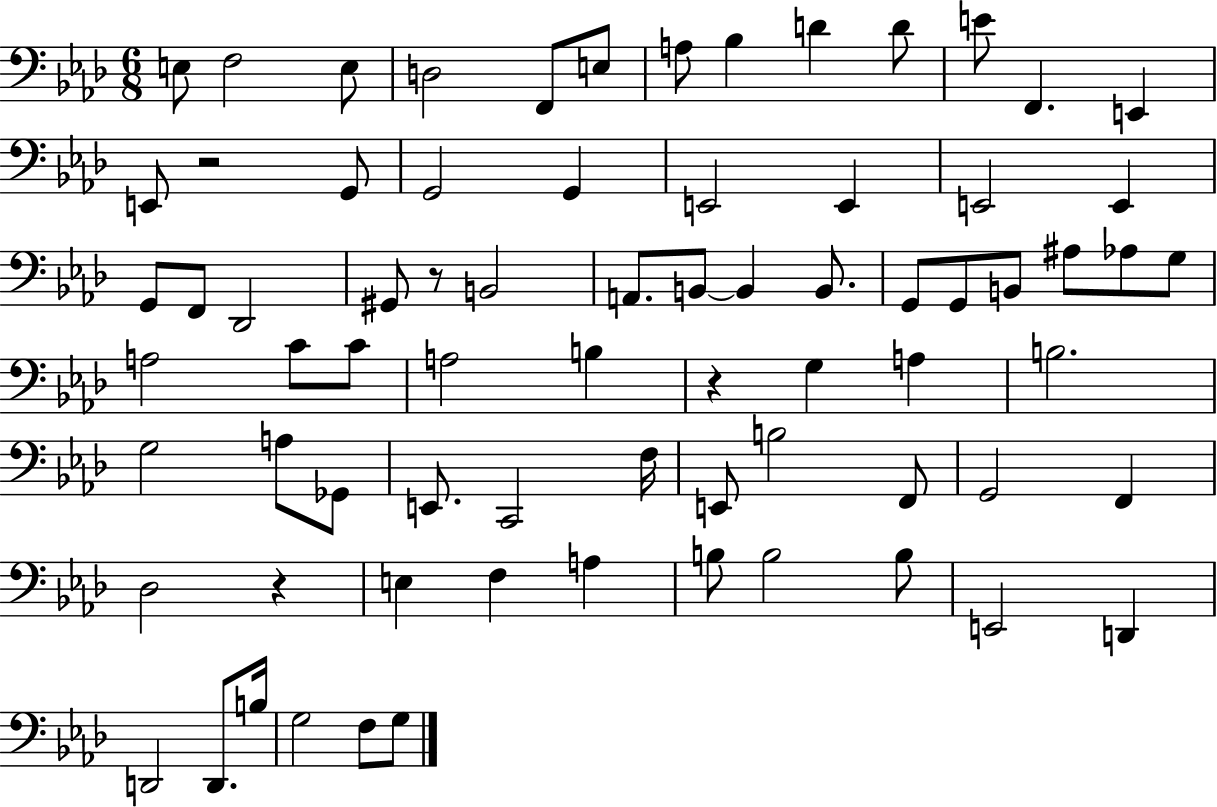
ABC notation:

X:1
T:
M:6/8
L:1/8
K:Ab clef=bass
=E, F,4 =E, | =D,4 F,, =E, | =A, B,2 =D2 =D | =E F,,3 =E,,2 |
=E,, z4 G,, | G,,4 G,,2 | =E,,4 =E,,2 | =E,,4 =E,,2 |
G,, F,, D,,4 | ^G,, z =B,,4 | =A,,3/2 =B,,- =B,,2 =B,,3/2 | G,, G,, =B,, ^A, _A, G, |
=A,4 C C | =A,4 =B,2 | z2 G,2 =A,2 | =B,6 |
G,4 =A, _G,, | =E,,3/2 C,,4 F,/2 | =E,, =B,4 F,, | G,,4 F,,2 |
D,4 z2 | =E,2 F,2 =A,2 | =B, =B,4 =B, | =E,,4 =D,,2 |
=D,,4 =D,,3/2 =B,/2 | G,4 F, G, |]